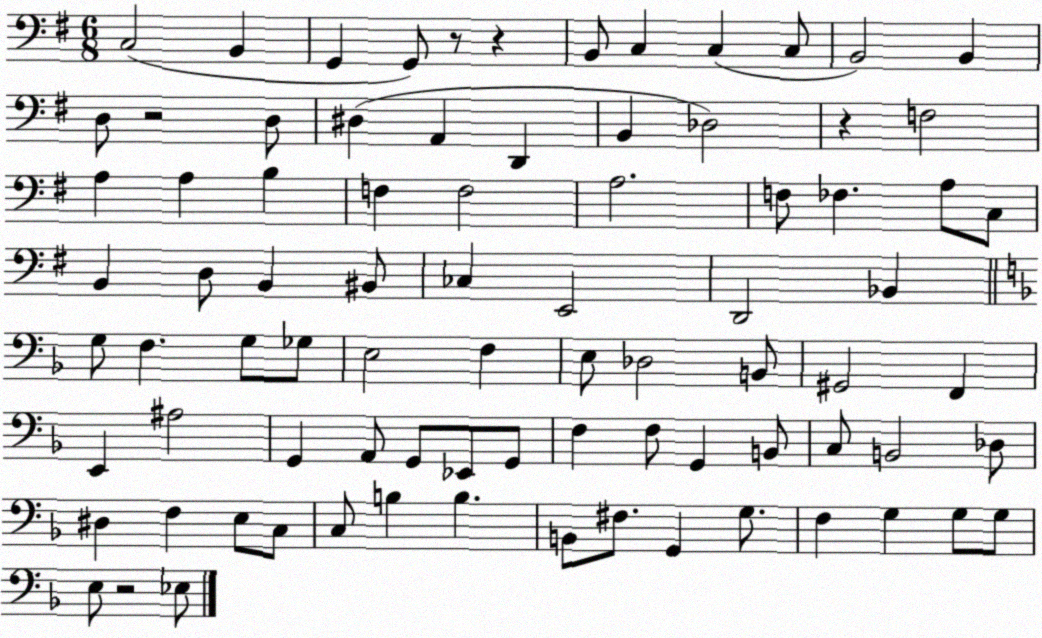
X:1
T:
M:6/8
L:1/8
K:G clef=bass
(C,4 B,,2 | G,,2 G,,) z z2 | B,, C,2 (C,2 C, | B,,4) B,,2 |
D, z4 D, | (^D,2 A,,2 =D,,2 | B,,2 _D,4) | z2 =F,4 |
A,2 A,2 B,2 | =F,2 =F,4 | A,6 | =F, _F,3 A, C, |
B,,2 D, B,,2 ^B,, | _C,2 E,,4 | D,,4 _B,,2 ||
K:Dm clef=bass
G, F,3 G, _G, | E,4 F,2 | E, _D,4 =B,, | ^G,,4 F,,2 |
E,,2 ^A,4 | G,,2 A,, G,, _E,, G,, | F,2 F, G,,2 =B,, | C, =B,,4 _D, |
^D,2 F,2 E, C, | C, =B,2 =B,3 | =B,, ^F,3/2 G,,2 G,3/2 | F,2 G,2 G, G, |
E, z4 _E, |]